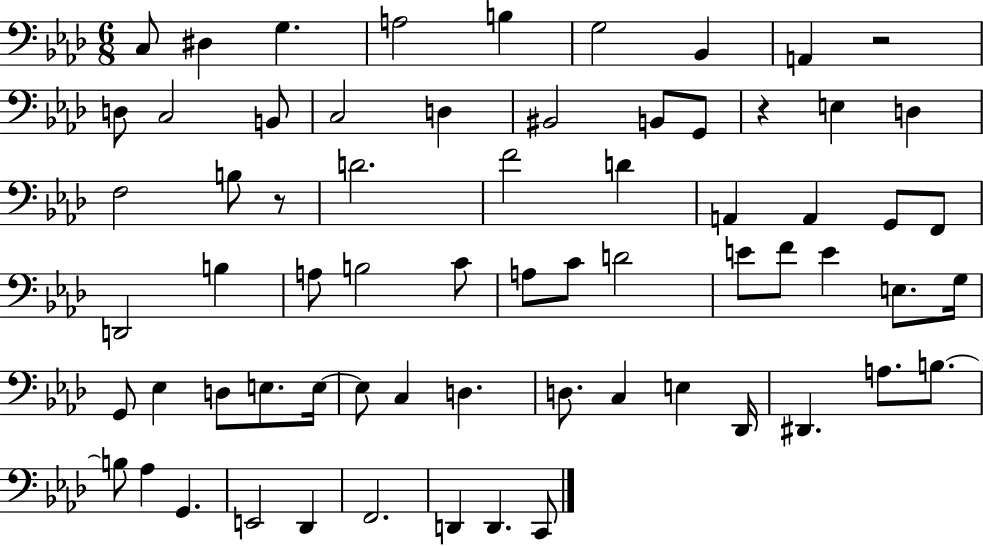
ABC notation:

X:1
T:
M:6/8
L:1/8
K:Ab clef=bass
C, ^D,2 G,3 | =A,4 =B,2 | G,4 B,,2 | =A,,2 z4 |
=D, C,4 =B,, | C,4 =D,2 | ^B,,4 =B,, G,, | z2 =E,2 =D,2 |
F,4 =B, z | =D6 | F4 =D2 | =A,,2 =A,,2 G,, F,, |
=D,,4 =B,2 | =A, =B,4 C | =A, C =D4 | =E F =E2 =E,3/2 G,/2 |
G,, E,2 =D, =E,3/2 =E,/2- | =E, C,2 =D,3 | =D,3/2 C,2 =E,2 _D,,/2 | ^D,,3 =A,3/2 =B,3/2- |
=B, A,2 G,,3 | =E,,4 D,,2 | F,,6 | =D,,2 =D,,3 C,, |]